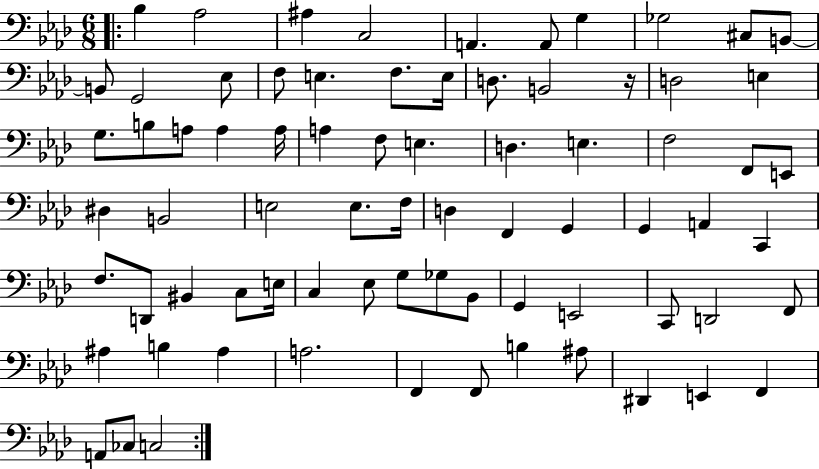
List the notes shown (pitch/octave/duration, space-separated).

Bb3/q Ab3/h A#3/q C3/h A2/q. A2/e G3/q Gb3/h C#3/e B2/e B2/e G2/h Eb3/e F3/e E3/q. F3/e. E3/s D3/e. B2/h R/s D3/h E3/q G3/e. B3/e A3/e A3/q A3/s A3/q F3/e E3/q. D3/q. E3/q. F3/h F2/e E2/e D#3/q B2/h E3/h E3/e. F3/s D3/q F2/q G2/q G2/q A2/q C2/q F3/e. D2/e B#2/q C3/e E3/s C3/q Eb3/e G3/e Gb3/e Bb2/e G2/q E2/h C2/e D2/h F2/e A#3/q B3/q A#3/q A3/h. F2/q F2/e B3/q A#3/e D#2/q E2/q F2/q A2/e Cb3/e C3/h